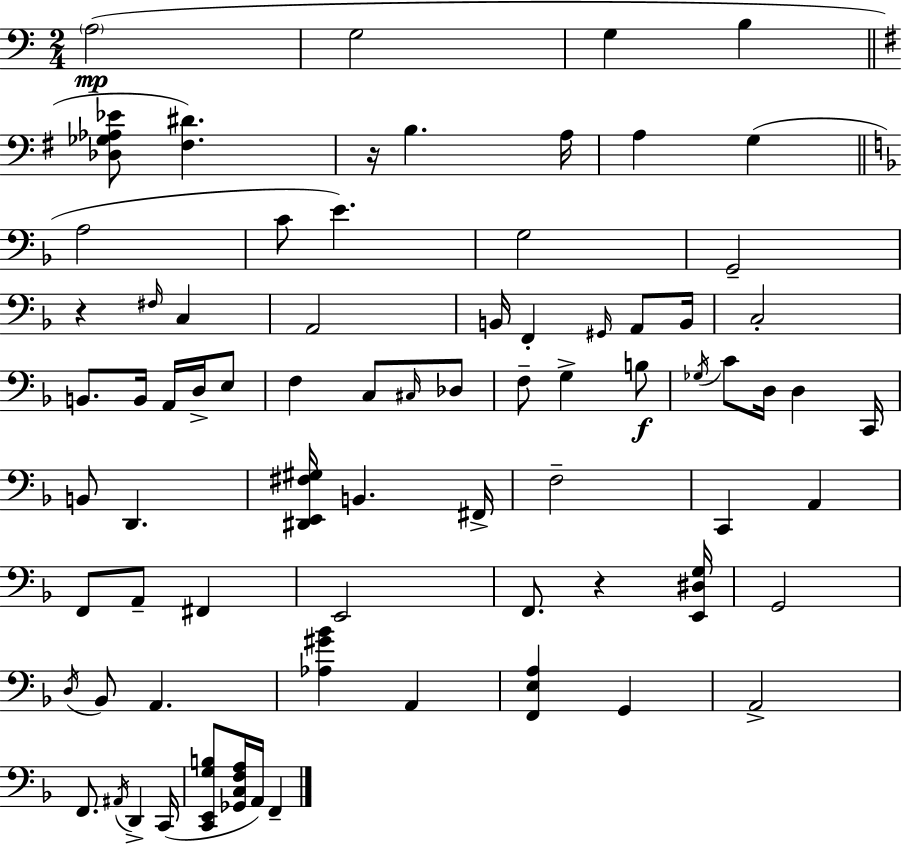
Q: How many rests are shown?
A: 3